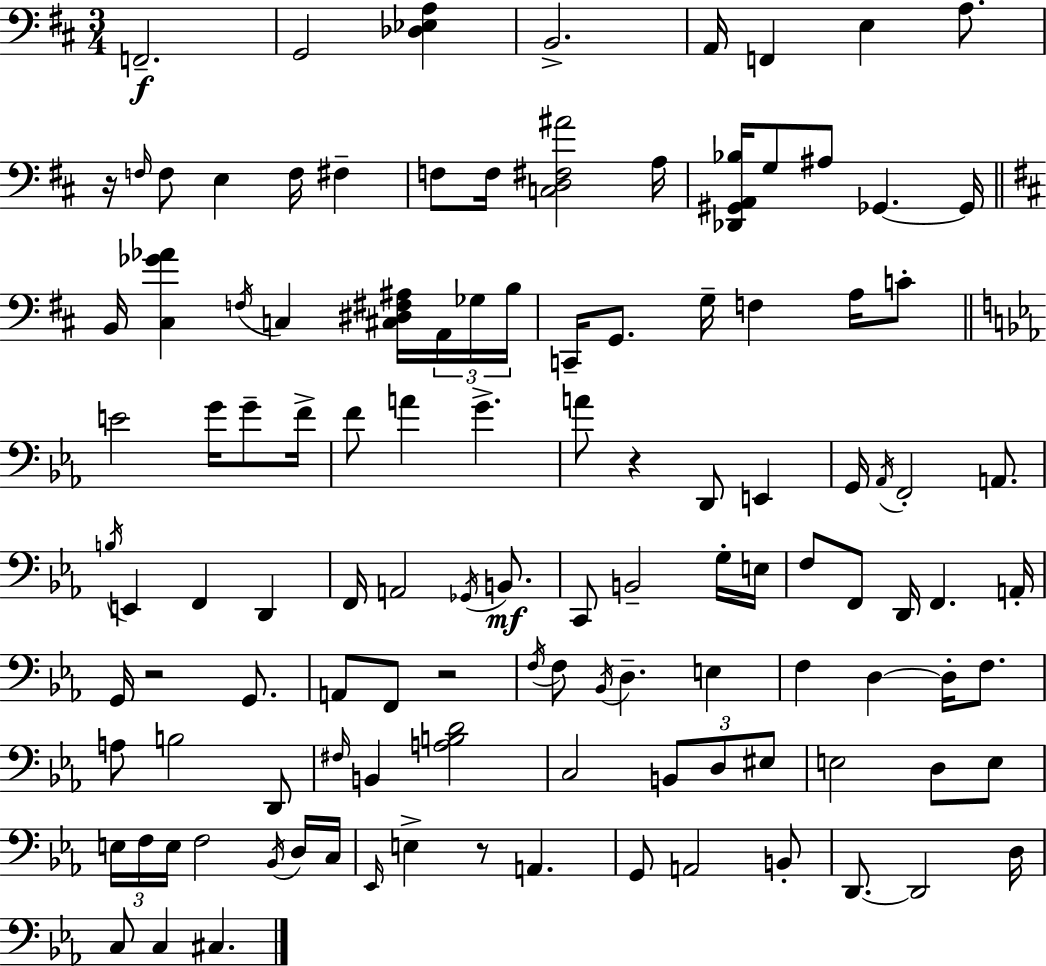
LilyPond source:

{
  \clef bass
  \numericTimeSignature
  \time 3/4
  \key d \major
  f,2.--\f | g,2 <des ees a>4 | b,2.-> | a,16 f,4 e4 a8. | \break r16 \grace { f16 } f8 e4 f16 fis4-- | f8 f16 <c d fis ais'>2 a16 | <des, gis, a, bes>16 g8 ais8 ges,4.~ ges,16 | \bar "||" \break \key d \major b,16 <cis ges' aes'>4 \acciaccatura { f16 } c4 <cis dis fis ais>16 \tuplet 3/2 { a,16 ges16 b16 } | c,16-- g,8. g16-- f4 a16 c'8-. | \bar "||" \break \key ees \major e'2 g'16 g'8-- f'16-> | f'8 a'4 g'4.-> | a'8 r4 d,8 e,4 | g,16 \acciaccatura { aes,16 } f,2-. a,8. | \break \acciaccatura { b16 } e,4 f,4 d,4 | f,16 a,2 \acciaccatura { ges,16 }\mf b,8. | c,8 b,2-- g16-. e16 | f8 f,8 d,16 f,4. a,16-. | \break g,16 r2 g,8. | a,8 f,8 r2 | \acciaccatura { f16 } f8 \acciaccatura { bes,16 } d4.-- e4 | f4 d4~ d16-. f8. | \break a8 b2 d,8 | \grace { fis16 } b,4 <a b d'>2 | c2 \tuplet 3/2 { b,8 d8 eis8 } | e2 d8 e8 | \break \tuplet 3/2 { e16 f16 e16 } f2 \acciaccatura { bes,16 } d16 c16 | \grace { ees,16 } e4-> r8 a,4. | g,8 a,2 b,8-. | d,8.~ d,2 d16 | \break c8 c4 cis4. | \bar "|."
}